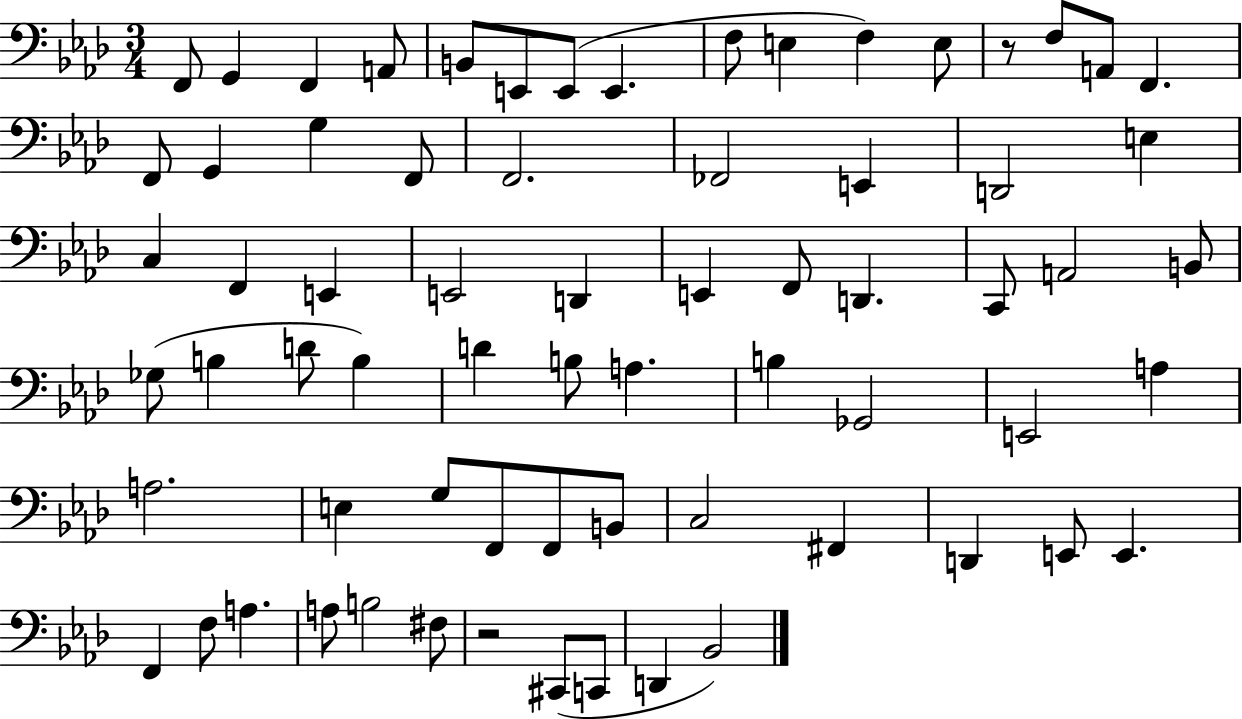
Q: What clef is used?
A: bass